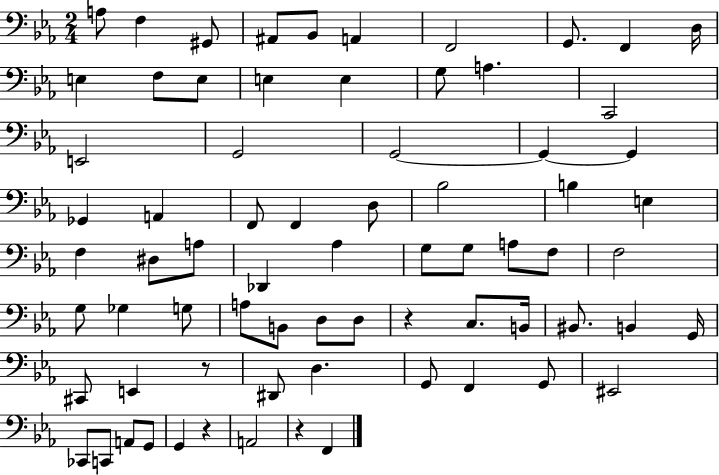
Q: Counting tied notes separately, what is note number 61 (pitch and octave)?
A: E#2